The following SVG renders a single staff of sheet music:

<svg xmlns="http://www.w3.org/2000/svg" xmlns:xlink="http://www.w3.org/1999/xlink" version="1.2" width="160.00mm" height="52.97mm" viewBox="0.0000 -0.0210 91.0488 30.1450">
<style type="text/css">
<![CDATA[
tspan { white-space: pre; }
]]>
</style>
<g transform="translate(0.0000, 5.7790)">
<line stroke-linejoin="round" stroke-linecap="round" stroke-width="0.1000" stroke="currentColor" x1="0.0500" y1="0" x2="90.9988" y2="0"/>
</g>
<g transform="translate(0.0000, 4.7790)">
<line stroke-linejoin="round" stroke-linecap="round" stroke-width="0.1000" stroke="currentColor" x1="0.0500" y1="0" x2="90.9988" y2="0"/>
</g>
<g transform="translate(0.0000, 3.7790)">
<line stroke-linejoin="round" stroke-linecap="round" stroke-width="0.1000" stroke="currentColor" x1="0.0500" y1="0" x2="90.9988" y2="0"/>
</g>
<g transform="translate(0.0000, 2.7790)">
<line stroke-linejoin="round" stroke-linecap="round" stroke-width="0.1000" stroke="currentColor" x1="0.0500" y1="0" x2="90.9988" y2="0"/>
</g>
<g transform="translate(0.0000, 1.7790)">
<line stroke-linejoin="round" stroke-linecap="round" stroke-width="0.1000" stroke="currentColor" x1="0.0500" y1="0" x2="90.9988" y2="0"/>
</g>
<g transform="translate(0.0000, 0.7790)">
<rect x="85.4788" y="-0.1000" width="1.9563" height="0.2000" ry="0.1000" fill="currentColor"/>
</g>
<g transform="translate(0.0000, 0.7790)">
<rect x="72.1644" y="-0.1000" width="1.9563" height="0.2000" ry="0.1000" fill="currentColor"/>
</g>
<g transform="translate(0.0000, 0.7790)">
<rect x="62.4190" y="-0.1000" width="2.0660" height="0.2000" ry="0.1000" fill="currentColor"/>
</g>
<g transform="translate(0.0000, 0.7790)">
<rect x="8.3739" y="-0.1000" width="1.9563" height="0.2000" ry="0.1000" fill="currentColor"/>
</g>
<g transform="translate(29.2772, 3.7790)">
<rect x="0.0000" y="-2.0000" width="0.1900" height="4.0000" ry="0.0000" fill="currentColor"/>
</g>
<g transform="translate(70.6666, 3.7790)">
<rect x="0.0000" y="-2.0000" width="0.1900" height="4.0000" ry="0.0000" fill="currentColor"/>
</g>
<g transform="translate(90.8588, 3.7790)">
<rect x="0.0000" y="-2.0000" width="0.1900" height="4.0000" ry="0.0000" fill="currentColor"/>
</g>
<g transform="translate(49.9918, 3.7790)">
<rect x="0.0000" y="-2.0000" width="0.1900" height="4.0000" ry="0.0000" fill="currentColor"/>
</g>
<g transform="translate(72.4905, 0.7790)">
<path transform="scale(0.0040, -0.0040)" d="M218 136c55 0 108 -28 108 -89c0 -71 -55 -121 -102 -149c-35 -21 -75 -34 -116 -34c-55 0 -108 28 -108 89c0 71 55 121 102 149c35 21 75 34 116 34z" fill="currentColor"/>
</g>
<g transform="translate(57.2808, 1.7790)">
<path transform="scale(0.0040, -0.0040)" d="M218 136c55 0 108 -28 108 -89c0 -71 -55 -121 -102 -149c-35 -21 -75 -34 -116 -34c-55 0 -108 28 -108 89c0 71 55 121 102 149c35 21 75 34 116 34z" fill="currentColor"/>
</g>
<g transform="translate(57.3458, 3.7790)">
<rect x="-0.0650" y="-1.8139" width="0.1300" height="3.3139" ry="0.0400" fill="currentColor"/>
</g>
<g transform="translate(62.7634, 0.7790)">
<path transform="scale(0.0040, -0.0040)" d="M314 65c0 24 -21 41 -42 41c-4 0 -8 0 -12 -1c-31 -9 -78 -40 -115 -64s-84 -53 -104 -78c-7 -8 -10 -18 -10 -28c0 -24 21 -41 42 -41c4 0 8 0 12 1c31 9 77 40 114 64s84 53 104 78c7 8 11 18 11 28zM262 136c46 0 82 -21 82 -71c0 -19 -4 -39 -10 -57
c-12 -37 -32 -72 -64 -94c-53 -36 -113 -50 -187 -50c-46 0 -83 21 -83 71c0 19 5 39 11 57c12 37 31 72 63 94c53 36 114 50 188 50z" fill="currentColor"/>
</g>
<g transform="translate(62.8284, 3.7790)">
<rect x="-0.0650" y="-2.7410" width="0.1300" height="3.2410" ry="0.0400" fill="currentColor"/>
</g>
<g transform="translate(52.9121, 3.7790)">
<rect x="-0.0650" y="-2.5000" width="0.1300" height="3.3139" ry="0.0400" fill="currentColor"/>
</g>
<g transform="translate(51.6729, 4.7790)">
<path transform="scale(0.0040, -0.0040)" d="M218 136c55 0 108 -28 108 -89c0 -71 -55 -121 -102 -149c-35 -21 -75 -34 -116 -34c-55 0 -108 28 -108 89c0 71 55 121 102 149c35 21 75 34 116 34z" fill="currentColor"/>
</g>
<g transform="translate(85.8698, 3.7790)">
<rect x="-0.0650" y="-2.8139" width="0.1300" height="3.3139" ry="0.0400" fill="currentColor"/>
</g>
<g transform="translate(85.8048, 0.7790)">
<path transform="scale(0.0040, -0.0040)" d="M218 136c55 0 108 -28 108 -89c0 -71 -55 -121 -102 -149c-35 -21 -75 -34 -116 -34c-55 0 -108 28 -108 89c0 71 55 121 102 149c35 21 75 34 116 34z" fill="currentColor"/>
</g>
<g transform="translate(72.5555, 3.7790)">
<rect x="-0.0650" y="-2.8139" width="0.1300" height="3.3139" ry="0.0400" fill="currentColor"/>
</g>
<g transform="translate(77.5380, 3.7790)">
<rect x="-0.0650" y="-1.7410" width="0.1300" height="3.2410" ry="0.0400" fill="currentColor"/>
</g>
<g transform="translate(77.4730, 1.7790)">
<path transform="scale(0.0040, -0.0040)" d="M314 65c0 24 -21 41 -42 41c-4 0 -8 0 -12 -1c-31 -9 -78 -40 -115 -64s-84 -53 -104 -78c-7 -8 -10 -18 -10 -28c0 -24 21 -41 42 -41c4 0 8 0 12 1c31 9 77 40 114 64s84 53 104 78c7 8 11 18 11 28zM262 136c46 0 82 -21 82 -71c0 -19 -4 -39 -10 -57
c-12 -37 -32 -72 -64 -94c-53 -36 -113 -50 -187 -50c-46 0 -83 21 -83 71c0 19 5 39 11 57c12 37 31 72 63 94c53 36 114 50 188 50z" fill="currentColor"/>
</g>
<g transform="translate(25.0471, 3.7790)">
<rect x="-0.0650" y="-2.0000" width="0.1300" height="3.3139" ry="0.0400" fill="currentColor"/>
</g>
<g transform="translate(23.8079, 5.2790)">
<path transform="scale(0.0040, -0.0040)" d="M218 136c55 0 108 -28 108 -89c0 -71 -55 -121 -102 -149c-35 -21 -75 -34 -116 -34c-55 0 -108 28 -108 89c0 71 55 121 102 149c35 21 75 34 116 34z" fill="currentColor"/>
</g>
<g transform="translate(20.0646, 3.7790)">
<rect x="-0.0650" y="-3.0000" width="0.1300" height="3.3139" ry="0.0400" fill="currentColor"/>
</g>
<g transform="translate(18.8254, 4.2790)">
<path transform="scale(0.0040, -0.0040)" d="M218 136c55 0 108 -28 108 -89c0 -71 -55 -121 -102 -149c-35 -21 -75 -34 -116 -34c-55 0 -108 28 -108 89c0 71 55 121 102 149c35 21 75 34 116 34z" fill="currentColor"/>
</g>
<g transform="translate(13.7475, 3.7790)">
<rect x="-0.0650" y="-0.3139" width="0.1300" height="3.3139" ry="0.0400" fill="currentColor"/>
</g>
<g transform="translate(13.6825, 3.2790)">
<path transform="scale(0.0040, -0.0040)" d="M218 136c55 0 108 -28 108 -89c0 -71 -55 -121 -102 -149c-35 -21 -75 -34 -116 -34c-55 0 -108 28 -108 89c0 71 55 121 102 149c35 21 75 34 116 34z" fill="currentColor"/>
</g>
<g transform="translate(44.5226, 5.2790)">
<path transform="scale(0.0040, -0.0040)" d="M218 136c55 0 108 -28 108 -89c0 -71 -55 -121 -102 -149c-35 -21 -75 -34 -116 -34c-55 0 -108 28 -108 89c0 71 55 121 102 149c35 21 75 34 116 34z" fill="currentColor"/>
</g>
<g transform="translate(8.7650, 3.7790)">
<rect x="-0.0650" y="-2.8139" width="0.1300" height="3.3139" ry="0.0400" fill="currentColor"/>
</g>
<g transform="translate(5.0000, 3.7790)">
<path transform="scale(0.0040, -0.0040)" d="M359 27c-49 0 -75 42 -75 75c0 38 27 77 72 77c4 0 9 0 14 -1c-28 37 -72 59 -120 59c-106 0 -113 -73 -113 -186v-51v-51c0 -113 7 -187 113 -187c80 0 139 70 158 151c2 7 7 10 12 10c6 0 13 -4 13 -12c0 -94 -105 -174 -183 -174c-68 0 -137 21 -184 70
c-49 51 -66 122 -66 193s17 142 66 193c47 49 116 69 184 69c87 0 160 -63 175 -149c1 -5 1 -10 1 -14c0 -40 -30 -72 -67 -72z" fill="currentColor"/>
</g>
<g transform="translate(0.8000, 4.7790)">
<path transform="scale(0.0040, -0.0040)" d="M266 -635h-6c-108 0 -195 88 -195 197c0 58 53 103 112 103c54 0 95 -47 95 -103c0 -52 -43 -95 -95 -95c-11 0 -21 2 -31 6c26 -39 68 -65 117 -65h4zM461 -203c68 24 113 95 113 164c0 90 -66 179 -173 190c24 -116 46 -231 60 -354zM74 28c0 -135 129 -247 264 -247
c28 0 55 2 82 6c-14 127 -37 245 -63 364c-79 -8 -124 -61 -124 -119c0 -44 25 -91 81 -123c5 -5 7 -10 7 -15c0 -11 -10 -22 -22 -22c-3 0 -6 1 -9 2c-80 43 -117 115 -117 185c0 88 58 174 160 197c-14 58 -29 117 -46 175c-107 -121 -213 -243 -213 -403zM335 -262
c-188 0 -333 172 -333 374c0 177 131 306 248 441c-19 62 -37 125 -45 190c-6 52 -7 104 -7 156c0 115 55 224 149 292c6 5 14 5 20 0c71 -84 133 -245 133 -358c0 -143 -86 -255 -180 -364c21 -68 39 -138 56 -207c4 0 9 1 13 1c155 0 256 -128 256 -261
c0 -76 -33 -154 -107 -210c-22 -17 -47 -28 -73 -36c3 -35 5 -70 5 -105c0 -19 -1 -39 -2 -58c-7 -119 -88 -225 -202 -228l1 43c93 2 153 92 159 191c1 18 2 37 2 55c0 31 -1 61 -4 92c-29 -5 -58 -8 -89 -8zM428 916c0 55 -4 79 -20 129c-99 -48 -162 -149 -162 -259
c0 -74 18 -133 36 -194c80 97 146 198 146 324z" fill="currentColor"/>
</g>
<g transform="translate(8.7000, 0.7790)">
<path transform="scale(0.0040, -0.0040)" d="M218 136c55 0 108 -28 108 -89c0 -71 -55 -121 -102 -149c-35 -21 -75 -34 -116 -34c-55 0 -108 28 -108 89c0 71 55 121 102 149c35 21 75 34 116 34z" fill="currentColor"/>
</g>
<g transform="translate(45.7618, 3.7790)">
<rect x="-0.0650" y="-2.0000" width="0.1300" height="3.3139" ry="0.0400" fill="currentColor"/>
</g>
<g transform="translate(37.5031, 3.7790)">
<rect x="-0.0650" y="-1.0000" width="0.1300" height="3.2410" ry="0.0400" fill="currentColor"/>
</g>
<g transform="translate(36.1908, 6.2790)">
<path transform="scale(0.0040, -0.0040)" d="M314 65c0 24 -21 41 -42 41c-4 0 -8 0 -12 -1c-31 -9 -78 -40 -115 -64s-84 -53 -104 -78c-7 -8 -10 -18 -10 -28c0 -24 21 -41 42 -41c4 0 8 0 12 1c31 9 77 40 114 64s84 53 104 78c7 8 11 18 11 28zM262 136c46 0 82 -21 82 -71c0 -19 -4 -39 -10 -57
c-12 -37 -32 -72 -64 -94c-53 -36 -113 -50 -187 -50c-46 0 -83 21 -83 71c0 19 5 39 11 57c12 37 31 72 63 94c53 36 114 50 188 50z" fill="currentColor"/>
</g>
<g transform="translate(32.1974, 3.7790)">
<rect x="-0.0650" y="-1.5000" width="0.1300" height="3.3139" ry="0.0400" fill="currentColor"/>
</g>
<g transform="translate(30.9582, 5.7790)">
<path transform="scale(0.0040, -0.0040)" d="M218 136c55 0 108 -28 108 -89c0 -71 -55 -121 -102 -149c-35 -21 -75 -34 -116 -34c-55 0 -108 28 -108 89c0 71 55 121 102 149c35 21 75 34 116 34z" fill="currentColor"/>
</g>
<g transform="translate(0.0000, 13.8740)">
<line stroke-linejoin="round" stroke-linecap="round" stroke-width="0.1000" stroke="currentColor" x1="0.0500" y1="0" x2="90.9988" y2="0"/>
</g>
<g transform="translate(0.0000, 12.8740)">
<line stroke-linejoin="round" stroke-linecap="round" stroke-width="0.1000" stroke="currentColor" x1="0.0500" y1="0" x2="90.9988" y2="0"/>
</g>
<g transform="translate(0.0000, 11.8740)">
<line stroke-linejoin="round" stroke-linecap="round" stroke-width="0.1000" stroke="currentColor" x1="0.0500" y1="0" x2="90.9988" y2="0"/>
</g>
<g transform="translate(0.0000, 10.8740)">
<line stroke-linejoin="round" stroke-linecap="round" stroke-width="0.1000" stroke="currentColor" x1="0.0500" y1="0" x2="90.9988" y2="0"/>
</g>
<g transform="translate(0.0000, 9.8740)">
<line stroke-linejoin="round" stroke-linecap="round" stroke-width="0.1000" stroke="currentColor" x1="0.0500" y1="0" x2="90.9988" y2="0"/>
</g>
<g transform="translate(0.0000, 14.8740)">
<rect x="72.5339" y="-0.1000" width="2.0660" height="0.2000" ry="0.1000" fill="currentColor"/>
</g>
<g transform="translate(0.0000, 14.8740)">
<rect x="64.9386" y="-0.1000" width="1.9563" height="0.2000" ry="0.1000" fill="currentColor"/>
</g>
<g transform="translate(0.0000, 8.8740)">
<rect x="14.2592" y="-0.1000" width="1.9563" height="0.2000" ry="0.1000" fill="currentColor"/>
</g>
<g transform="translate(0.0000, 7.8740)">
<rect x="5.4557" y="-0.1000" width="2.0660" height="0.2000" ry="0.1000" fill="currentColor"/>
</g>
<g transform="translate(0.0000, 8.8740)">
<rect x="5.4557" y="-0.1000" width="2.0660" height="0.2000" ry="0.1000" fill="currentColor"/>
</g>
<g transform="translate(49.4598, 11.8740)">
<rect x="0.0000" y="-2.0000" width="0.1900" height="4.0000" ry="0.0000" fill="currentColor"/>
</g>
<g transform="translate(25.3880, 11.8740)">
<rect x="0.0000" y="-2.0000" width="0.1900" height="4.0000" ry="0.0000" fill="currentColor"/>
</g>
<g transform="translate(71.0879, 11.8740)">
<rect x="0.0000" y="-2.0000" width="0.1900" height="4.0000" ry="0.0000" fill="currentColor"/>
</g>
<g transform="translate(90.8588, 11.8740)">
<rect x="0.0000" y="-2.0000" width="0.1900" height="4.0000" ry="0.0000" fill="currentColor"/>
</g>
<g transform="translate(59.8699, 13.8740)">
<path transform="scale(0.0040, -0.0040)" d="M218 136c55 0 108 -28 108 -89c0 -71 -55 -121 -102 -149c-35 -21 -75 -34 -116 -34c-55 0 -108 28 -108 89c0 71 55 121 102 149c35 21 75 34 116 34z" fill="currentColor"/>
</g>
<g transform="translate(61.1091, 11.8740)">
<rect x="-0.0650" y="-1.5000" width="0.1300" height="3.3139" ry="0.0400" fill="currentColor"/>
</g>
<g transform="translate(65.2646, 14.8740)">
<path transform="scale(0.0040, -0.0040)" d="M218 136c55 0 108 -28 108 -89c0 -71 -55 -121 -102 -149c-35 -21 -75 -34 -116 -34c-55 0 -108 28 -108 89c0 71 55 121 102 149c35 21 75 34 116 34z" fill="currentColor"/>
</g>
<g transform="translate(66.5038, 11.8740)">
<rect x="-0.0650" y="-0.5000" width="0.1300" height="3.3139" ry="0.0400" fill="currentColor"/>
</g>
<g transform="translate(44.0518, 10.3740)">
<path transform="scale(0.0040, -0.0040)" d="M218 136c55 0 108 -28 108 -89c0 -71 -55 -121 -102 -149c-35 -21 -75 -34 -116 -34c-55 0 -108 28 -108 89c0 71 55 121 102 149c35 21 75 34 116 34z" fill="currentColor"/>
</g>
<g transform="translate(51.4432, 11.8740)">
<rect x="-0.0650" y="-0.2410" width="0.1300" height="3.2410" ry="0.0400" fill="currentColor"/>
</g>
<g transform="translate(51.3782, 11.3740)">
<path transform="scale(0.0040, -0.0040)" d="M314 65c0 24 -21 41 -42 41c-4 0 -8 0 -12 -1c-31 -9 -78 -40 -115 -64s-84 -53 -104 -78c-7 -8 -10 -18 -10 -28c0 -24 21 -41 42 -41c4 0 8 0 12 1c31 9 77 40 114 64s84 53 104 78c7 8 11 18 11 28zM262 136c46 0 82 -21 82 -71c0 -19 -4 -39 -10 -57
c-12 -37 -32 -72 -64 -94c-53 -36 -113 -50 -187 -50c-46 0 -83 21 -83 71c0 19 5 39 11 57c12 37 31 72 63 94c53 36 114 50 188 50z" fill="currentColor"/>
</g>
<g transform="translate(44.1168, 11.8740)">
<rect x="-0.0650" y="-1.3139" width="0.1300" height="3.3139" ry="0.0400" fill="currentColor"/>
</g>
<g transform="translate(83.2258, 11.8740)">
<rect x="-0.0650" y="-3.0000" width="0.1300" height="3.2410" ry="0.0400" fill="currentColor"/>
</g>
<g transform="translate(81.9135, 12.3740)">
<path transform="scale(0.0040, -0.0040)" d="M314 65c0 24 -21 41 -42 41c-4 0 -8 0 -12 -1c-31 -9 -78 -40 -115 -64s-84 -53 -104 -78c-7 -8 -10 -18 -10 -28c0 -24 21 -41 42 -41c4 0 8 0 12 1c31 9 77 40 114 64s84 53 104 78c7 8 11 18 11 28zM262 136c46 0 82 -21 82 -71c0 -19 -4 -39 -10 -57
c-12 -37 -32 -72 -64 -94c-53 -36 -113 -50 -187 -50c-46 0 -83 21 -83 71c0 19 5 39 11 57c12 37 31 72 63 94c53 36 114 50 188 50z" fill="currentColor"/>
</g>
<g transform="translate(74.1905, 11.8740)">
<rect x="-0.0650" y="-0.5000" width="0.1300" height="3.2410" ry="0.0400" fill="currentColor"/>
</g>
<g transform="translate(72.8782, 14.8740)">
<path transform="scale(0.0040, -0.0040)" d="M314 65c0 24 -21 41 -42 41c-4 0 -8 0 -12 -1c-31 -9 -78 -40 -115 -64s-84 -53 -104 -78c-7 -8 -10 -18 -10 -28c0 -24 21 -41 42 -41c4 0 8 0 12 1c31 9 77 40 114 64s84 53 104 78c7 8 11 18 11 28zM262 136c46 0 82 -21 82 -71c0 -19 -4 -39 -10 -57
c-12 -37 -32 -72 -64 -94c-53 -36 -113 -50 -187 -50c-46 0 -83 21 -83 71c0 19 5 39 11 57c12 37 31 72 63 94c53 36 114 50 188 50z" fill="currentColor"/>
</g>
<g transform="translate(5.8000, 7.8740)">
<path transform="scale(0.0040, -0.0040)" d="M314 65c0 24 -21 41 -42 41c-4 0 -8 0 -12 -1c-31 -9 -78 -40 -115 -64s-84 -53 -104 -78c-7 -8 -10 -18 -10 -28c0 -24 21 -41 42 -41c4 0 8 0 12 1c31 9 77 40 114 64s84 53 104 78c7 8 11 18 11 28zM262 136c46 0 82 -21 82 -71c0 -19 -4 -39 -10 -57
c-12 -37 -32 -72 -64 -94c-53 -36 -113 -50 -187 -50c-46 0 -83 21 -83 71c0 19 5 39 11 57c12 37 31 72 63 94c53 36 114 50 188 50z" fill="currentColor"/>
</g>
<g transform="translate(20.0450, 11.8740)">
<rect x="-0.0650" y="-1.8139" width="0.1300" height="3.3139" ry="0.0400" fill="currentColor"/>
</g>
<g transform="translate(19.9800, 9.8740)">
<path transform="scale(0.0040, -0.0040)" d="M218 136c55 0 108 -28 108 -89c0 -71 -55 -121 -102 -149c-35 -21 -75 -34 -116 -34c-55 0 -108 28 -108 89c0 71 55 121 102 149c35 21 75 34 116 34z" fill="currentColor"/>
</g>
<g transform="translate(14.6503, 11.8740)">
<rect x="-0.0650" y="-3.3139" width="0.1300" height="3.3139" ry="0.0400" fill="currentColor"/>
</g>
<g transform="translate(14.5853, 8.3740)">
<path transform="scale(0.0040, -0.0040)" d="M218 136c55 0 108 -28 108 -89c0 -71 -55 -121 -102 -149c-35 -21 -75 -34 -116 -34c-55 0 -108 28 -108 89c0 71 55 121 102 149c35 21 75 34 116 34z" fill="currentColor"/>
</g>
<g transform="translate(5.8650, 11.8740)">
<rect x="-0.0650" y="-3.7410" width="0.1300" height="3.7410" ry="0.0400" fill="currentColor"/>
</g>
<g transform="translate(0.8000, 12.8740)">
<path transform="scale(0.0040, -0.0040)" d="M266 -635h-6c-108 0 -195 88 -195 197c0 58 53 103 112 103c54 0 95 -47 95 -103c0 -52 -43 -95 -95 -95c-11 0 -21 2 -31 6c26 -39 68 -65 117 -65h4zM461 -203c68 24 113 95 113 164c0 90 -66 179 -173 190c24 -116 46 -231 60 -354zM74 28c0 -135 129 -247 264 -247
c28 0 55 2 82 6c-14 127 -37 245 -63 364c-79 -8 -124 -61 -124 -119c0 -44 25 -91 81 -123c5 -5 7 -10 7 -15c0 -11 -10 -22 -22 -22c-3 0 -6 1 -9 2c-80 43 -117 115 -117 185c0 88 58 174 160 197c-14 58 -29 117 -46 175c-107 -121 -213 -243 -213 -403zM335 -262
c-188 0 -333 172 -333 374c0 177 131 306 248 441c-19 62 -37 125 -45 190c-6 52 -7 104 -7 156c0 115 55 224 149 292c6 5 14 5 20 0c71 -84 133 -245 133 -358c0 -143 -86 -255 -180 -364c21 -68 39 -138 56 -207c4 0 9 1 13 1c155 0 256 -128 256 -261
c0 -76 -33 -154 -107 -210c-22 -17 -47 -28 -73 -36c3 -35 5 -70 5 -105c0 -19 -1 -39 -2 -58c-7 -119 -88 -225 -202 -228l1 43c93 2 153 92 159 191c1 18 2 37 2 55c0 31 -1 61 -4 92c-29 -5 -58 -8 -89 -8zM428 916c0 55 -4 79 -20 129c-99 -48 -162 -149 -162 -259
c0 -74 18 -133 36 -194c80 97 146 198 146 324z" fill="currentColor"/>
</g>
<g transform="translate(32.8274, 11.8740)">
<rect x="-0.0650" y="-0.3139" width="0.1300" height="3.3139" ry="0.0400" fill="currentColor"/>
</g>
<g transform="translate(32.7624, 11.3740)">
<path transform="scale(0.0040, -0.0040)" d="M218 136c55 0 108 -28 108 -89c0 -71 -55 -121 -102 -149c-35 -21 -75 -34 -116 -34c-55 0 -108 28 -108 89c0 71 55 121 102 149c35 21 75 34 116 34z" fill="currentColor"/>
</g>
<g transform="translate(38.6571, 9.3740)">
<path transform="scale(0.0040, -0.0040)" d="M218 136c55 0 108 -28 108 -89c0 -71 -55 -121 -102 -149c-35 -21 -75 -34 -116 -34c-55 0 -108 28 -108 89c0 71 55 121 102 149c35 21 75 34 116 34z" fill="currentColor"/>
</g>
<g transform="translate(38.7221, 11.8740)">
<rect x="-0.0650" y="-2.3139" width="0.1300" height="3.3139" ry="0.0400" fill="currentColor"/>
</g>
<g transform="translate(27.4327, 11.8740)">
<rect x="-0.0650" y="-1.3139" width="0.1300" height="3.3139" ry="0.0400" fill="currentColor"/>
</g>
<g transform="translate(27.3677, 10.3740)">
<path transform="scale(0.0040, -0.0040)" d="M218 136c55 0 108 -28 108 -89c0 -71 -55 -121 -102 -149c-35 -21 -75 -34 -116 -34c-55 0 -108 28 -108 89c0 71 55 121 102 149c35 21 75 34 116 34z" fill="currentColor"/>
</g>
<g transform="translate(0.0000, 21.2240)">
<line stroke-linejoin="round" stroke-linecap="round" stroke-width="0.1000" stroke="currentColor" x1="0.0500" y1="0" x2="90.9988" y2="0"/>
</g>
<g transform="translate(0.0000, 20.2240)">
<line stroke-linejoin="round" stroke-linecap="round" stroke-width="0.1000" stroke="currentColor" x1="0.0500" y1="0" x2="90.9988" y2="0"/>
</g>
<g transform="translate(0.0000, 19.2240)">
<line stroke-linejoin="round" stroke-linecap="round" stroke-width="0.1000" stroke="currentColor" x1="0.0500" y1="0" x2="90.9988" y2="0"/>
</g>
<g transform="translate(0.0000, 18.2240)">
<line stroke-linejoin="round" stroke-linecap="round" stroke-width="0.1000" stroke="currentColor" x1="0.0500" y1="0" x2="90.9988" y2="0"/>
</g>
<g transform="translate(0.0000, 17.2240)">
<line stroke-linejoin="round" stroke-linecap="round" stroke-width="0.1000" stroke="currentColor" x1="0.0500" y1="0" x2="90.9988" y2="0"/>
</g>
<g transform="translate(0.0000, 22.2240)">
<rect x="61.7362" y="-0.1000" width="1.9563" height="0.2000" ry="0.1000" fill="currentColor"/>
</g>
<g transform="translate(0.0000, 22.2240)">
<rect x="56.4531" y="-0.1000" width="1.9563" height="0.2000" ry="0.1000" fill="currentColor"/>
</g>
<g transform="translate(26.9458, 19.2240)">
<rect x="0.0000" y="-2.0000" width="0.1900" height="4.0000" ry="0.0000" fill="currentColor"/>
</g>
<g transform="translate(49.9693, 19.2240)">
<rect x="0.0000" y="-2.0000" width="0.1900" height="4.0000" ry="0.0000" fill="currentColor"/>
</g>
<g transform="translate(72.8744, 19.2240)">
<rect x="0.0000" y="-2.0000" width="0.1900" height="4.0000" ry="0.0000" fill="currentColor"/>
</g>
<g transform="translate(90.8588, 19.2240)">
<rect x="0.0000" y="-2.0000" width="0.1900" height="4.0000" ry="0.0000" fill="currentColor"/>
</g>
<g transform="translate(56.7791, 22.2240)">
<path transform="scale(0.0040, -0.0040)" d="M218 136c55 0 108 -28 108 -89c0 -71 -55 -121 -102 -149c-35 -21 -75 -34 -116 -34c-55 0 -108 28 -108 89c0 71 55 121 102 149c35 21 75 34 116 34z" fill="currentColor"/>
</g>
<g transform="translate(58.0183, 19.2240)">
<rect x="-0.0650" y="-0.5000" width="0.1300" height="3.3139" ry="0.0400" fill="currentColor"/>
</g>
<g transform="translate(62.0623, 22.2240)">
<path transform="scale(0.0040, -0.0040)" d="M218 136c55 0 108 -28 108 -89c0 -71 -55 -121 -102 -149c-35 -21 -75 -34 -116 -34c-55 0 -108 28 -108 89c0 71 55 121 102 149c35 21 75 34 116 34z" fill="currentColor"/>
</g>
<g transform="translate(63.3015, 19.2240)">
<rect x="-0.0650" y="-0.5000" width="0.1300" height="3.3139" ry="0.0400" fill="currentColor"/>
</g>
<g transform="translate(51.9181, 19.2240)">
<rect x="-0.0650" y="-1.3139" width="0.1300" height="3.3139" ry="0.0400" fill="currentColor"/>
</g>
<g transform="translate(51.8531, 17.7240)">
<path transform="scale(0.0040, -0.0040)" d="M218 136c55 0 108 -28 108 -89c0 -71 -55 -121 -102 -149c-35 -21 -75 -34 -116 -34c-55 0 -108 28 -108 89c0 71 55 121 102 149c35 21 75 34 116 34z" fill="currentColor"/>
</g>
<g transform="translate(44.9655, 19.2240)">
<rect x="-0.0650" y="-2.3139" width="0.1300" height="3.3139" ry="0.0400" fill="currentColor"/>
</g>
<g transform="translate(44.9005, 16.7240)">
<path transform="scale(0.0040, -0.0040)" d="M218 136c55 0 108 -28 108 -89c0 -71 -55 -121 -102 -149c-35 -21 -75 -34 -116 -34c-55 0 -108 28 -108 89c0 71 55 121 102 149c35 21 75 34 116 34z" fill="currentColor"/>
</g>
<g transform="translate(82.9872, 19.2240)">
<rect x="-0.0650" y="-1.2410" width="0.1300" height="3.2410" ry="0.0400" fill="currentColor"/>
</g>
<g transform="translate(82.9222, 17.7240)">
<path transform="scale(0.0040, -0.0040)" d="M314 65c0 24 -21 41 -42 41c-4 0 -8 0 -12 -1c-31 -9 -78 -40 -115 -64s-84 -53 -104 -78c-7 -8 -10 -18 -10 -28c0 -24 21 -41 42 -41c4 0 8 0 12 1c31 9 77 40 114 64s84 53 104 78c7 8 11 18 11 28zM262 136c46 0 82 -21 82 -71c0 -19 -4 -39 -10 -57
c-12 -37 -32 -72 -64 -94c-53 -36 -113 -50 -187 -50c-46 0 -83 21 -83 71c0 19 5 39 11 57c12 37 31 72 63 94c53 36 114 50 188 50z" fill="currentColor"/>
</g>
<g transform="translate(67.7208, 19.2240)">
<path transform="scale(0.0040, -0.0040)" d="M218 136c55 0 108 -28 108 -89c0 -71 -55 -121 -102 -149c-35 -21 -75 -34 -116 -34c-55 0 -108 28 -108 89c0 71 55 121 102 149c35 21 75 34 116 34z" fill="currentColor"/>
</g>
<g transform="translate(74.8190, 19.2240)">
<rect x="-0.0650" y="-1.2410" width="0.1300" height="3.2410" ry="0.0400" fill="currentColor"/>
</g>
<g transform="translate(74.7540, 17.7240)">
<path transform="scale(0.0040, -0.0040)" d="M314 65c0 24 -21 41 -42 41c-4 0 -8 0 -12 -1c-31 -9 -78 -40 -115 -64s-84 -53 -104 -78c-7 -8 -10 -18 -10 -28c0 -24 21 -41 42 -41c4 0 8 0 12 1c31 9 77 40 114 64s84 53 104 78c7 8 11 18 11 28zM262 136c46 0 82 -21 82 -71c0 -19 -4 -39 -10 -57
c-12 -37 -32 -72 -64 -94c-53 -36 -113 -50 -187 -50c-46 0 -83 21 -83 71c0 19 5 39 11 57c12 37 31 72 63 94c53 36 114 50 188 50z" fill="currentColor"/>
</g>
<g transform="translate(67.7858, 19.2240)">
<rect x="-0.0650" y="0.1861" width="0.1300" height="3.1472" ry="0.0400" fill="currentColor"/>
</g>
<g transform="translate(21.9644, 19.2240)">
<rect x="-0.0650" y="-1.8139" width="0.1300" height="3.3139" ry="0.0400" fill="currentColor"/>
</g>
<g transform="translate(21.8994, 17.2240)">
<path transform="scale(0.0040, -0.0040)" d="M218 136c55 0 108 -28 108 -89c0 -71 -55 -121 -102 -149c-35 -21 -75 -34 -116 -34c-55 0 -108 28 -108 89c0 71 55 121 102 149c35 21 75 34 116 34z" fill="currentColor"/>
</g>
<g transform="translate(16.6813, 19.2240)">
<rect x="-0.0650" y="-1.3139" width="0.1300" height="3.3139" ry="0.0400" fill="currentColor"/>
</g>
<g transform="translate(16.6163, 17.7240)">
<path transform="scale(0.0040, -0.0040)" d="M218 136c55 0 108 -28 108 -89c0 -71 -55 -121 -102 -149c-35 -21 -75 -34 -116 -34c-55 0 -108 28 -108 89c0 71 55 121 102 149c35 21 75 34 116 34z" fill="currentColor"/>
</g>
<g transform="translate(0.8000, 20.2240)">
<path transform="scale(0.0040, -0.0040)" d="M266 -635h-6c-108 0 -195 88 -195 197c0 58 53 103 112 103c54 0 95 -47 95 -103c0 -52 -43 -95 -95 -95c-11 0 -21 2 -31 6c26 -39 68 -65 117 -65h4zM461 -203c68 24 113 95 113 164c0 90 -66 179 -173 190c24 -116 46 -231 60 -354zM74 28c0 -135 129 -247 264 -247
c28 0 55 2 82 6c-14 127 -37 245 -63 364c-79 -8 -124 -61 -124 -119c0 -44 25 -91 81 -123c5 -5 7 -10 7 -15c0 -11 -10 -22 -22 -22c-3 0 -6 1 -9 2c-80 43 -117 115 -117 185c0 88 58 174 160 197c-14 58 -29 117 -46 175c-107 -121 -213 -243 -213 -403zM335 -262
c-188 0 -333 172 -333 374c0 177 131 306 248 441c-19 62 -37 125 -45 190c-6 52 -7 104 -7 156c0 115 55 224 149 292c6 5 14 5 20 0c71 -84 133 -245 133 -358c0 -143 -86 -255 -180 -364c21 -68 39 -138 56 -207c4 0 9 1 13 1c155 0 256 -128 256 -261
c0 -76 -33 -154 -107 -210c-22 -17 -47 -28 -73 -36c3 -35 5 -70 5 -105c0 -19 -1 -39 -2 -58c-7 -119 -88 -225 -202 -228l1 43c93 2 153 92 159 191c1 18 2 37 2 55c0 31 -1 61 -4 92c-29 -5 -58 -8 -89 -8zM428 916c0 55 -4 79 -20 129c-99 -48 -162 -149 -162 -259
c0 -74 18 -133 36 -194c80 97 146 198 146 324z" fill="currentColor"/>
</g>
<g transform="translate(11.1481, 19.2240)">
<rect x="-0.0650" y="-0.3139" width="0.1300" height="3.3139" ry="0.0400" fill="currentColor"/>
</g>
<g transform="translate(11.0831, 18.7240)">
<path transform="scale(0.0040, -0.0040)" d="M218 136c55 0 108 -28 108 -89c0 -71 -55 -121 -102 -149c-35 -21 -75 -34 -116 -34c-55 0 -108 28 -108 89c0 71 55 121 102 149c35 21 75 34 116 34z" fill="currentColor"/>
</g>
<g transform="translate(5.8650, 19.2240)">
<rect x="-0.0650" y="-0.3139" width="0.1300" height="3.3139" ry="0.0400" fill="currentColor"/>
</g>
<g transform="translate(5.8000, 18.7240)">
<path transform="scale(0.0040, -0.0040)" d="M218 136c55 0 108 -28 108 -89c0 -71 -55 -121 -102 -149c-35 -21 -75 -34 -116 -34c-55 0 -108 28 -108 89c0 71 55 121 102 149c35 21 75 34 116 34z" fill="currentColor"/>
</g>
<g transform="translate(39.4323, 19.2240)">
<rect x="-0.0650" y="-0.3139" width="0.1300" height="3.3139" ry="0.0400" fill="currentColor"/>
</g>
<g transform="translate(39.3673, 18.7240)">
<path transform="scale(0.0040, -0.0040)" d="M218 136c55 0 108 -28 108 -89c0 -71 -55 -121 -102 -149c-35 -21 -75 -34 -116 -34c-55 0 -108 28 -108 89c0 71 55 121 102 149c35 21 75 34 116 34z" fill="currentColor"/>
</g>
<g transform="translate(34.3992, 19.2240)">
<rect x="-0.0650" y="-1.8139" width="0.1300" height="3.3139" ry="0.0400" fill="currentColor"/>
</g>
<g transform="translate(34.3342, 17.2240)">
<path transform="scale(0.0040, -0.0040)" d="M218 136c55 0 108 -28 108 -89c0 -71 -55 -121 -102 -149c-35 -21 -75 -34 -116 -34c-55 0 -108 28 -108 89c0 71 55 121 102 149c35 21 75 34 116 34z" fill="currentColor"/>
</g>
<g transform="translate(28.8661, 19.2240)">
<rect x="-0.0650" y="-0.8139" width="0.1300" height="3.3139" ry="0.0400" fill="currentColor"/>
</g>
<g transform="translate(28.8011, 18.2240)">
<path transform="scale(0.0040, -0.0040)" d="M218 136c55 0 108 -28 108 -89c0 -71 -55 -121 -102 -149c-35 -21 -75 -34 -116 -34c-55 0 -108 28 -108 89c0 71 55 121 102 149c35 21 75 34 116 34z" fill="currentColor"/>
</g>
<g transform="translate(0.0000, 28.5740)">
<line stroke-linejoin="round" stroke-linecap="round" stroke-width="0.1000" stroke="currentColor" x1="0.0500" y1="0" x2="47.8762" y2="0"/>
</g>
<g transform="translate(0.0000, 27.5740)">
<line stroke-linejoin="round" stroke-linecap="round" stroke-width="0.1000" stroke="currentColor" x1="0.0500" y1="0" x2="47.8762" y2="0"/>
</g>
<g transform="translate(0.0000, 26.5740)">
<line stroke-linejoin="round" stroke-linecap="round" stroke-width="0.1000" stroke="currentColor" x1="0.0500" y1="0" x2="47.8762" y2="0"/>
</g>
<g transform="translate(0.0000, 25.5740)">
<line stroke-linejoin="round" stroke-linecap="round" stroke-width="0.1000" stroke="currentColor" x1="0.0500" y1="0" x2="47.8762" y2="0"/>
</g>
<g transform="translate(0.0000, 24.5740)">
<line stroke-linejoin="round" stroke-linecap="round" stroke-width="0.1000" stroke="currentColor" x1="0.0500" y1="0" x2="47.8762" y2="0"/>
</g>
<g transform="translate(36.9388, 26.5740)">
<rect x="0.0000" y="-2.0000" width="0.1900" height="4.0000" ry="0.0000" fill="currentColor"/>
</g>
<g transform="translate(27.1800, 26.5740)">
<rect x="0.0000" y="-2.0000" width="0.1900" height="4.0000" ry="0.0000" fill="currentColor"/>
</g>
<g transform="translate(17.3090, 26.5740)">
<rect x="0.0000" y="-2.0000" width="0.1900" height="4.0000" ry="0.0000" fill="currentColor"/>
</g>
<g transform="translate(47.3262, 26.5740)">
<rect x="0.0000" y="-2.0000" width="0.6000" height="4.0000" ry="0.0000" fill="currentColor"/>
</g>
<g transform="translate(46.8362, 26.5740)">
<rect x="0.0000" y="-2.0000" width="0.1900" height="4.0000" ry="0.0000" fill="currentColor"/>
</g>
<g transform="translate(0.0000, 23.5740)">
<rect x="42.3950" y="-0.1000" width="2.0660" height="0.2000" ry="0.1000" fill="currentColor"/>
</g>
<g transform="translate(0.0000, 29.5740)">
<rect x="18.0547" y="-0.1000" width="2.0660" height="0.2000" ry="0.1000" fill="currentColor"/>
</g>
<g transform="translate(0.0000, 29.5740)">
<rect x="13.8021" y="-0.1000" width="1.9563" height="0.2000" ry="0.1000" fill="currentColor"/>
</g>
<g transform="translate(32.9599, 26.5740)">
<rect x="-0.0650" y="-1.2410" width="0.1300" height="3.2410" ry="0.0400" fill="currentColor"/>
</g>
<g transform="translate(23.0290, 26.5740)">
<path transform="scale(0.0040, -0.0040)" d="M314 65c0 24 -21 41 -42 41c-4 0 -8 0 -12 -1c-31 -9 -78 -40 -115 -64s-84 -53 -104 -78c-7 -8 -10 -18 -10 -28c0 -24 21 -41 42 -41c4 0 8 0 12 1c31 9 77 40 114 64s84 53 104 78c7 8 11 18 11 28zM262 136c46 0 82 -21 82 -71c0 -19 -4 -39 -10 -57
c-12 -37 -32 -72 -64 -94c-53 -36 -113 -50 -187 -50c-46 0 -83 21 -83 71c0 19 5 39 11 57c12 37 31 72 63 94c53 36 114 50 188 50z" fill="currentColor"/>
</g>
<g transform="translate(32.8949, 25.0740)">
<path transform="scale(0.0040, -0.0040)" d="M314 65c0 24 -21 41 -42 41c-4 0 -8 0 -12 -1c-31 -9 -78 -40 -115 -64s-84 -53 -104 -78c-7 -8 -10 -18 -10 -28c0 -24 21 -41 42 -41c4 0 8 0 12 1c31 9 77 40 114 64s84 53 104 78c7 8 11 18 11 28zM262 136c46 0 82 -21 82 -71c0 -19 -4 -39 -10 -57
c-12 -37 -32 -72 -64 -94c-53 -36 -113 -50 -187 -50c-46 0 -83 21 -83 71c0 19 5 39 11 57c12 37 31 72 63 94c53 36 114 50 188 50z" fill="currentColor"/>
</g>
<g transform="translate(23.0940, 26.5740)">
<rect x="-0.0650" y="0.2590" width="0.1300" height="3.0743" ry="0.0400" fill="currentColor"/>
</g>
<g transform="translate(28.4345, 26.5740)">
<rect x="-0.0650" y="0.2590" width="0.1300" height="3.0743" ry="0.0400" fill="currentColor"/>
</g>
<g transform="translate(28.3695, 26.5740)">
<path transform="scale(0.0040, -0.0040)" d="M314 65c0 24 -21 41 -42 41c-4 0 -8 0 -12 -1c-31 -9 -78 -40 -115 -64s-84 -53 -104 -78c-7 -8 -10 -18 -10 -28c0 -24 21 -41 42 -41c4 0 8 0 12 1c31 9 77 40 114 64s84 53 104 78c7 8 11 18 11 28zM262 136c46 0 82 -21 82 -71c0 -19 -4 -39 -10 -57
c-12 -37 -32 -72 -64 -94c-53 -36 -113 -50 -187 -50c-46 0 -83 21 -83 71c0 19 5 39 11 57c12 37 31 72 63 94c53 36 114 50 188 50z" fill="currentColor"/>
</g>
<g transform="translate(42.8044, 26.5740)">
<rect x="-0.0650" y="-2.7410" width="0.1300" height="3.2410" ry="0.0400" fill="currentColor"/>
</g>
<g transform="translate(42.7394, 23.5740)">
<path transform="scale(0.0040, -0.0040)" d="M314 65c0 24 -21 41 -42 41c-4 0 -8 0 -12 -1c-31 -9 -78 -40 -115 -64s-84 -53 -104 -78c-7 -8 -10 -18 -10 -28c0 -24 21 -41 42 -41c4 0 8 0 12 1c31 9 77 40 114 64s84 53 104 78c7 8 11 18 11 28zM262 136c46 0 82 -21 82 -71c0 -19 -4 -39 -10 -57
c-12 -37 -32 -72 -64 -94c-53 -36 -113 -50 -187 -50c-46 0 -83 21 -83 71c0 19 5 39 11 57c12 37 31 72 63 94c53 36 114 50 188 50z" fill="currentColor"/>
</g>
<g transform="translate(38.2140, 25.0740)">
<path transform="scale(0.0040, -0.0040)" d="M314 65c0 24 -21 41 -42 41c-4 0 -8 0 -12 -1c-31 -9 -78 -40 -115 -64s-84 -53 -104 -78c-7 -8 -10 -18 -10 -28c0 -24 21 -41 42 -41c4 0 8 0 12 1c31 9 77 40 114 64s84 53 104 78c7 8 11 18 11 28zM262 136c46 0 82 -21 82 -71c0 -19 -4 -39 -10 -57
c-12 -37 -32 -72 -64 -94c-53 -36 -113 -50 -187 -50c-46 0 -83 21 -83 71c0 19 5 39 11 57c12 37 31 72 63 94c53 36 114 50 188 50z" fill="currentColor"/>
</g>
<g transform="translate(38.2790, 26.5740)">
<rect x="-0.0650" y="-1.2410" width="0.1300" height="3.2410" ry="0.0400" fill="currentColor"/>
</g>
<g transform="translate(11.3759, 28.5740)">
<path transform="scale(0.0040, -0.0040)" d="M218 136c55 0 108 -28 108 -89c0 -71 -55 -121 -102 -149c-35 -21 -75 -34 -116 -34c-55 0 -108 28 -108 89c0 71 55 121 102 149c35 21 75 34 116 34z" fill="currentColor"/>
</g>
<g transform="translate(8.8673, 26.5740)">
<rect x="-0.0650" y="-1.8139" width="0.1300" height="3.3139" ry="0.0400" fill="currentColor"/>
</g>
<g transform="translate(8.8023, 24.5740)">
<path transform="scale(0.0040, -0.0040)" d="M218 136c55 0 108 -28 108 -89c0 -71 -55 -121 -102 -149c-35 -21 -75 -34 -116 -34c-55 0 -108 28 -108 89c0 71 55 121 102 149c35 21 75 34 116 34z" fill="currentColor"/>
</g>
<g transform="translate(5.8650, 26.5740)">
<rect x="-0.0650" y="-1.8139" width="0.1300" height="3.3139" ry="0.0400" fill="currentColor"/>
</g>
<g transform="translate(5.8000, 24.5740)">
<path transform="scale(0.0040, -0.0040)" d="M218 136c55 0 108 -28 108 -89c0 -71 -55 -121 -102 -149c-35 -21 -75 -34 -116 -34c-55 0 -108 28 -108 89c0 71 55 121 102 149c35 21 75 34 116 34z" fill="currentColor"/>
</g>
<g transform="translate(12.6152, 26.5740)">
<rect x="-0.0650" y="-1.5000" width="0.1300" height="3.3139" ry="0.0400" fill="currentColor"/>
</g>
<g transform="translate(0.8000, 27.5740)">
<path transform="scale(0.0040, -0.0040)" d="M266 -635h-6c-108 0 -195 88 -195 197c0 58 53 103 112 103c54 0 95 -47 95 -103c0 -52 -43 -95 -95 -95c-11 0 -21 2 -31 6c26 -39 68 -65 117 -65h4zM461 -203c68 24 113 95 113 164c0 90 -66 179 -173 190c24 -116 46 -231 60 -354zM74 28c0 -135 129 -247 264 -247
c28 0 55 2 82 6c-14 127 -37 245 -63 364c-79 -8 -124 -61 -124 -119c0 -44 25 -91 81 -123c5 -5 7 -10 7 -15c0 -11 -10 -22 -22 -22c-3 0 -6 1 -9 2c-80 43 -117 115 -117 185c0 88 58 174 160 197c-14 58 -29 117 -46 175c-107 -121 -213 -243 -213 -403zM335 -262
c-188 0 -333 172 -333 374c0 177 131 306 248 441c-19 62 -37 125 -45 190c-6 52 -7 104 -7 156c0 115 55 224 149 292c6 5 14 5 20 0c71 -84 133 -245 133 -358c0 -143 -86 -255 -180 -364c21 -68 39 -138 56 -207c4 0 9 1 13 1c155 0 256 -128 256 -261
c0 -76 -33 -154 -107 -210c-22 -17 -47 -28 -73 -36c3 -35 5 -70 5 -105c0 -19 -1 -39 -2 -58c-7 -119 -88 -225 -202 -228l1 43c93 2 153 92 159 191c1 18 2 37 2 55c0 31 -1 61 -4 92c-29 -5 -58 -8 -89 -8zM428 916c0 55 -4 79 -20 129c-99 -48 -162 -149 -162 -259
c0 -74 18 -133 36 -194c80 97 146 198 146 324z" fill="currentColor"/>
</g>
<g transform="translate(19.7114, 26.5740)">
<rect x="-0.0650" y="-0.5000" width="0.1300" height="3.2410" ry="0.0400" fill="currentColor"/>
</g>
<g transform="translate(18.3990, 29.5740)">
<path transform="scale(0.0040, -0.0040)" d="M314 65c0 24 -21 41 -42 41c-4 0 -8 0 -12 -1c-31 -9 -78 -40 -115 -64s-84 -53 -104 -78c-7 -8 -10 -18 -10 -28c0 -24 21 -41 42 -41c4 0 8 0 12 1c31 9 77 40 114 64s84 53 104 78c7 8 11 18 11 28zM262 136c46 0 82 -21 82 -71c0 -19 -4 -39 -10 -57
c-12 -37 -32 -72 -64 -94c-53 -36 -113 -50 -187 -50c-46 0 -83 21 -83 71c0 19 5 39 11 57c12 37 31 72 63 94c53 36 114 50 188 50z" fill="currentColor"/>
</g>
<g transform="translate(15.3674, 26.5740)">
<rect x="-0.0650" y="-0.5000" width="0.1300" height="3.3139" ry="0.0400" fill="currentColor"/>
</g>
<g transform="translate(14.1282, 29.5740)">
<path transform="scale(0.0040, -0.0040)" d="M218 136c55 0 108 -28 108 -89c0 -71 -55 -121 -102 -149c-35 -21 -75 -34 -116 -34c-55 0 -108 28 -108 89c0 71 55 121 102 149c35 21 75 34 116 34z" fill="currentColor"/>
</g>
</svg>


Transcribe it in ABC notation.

X:1
T:
M:C
L:1/8
K:C
a2 c2 A2 F2 | E2 D4 F2 | G2 f2 a4 | a2 f4 a2 |
c'4 b2 f2 | e2 c2 g2 e2 | c4 E2 C2 | C4 A4 |
c2 c2 e2 f2 | d2 f2 c2 g2 | e2 C2 C2 B2 | e4 e4 |
f2 f2 E2 C2 | C4 B4 | B4 e4 | e4 a4 |]